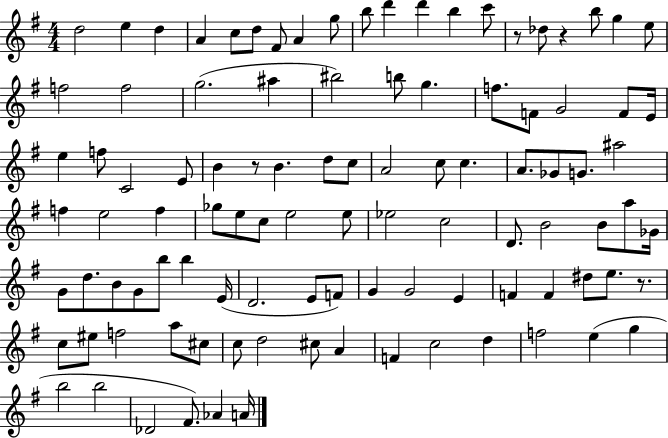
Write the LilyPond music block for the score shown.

{
  \clef treble
  \numericTimeSignature
  \time 4/4
  \key g \major
  d''2 e''4 d''4 | a'4 c''8 d''8 fis'8 a'4 g''8 | b''8 d'''4 d'''4 b''4 c'''8 | r8 des''8 r4 b''8 g''4 e''8 | \break f''2 f''2 | g''2.( ais''4 | bis''2) b''8 g''4. | f''8. f'8 g'2 f'8 e'16 | \break e''4 f''8 c'2 e'8 | b'4 r8 b'4. d''8 c''8 | a'2 c''8 c''4. | a'8. ges'8 g'8. ais''2 | \break f''4 e''2 f''4 | ges''8 e''8 c''8 e''2 e''8 | ees''2 c''2 | d'8. b'2 b'8 a''8 ges'16 | \break g'8 d''8. b'8 g'8 b''8 b''4 e'16( | d'2. e'8 f'8) | g'4 g'2 e'4 | f'4 f'4 dis''8 e''8. r8. | \break c''8 eis''8 f''2 a''8 cis''8 | c''8 d''2 cis''8 a'4 | f'4 c''2 d''4 | f''2 e''4( g''4 | \break b''2 b''2 | des'2 fis'8.) aes'4 a'16 | \bar "|."
}